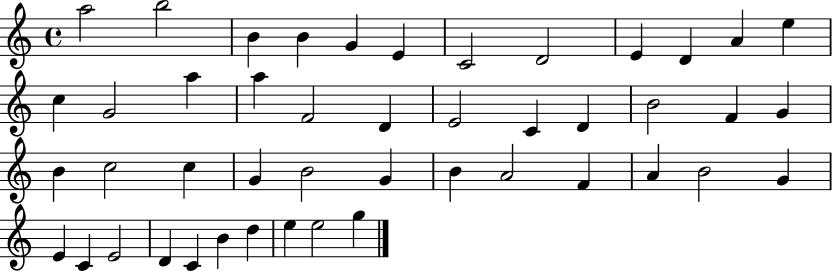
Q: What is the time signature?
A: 4/4